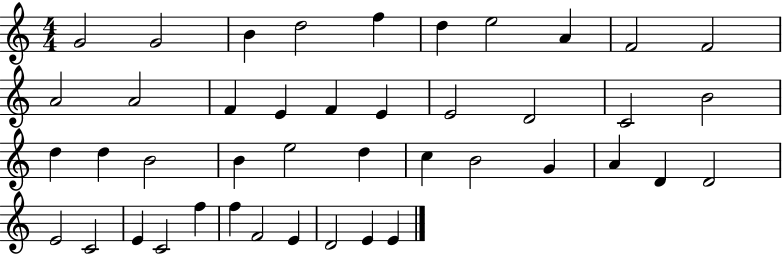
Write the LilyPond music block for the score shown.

{
  \clef treble
  \numericTimeSignature
  \time 4/4
  \key c \major
  g'2 g'2 | b'4 d''2 f''4 | d''4 e''2 a'4 | f'2 f'2 | \break a'2 a'2 | f'4 e'4 f'4 e'4 | e'2 d'2 | c'2 b'2 | \break d''4 d''4 b'2 | b'4 e''2 d''4 | c''4 b'2 g'4 | a'4 d'4 d'2 | \break e'2 c'2 | e'4 c'2 f''4 | f''4 f'2 e'4 | d'2 e'4 e'4 | \break \bar "|."
}